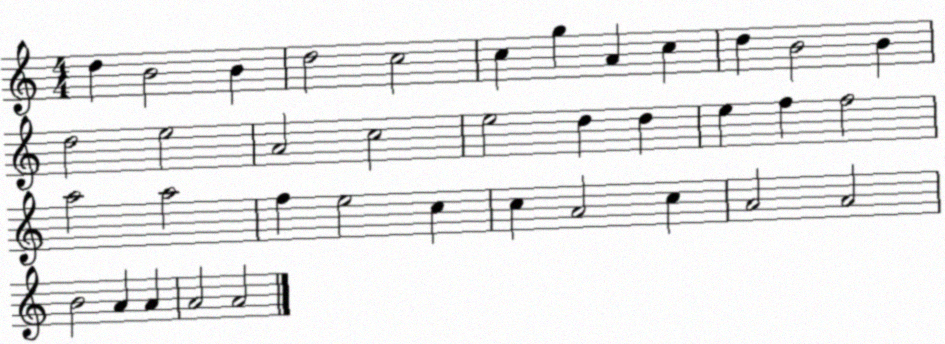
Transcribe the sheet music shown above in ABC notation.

X:1
T:
M:4/4
L:1/8
K:C
d2 B4 B2 | d4 c4 | c2 g2 A2 c2 | d2 B4 B2 |
d4 e4 | A4 c4 | e4 d2 d2 | e2 f2 f4 |
a4 a4 | f2 e4 c2 | c2 A4 c2 | A4 A4 |
B4 A2 A2 | A4 A4 |]